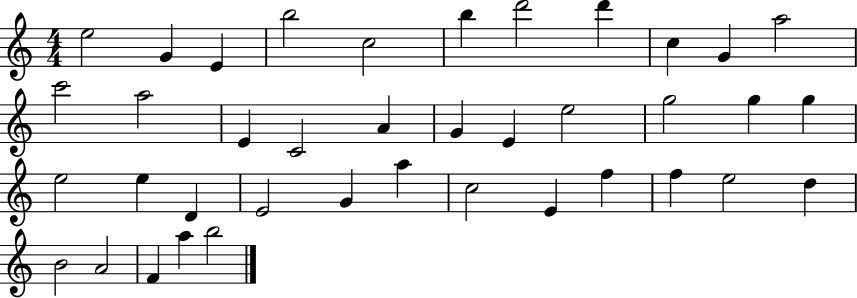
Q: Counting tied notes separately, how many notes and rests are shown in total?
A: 39